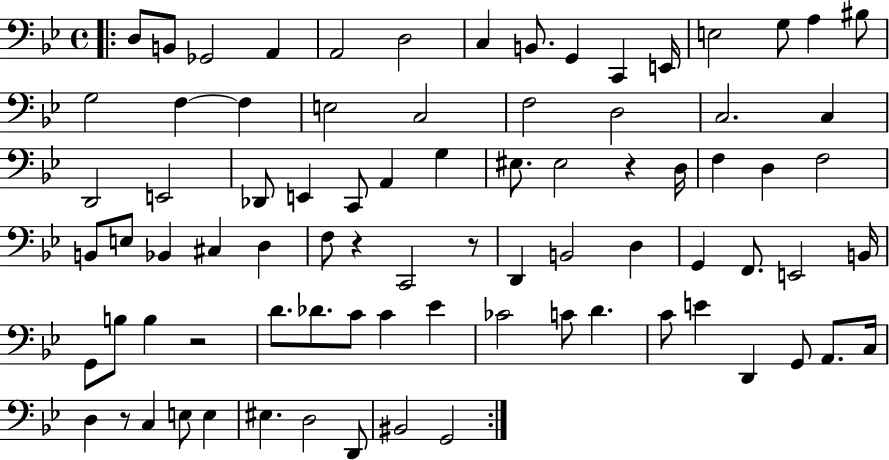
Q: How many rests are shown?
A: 5